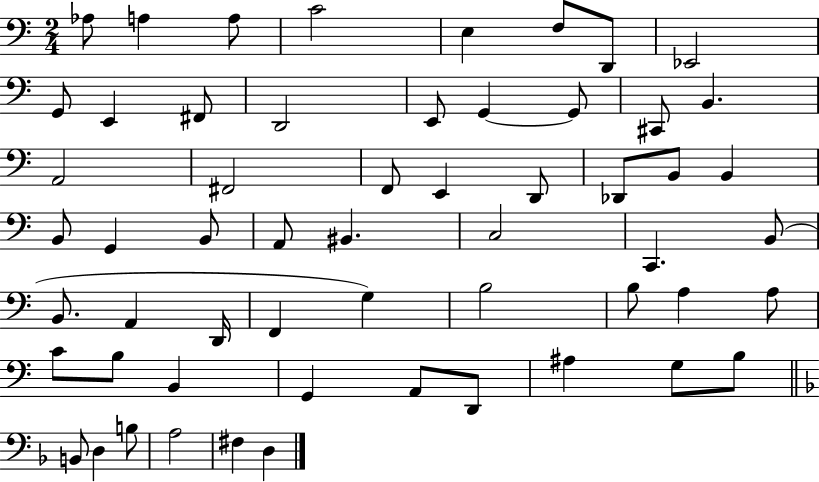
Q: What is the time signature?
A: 2/4